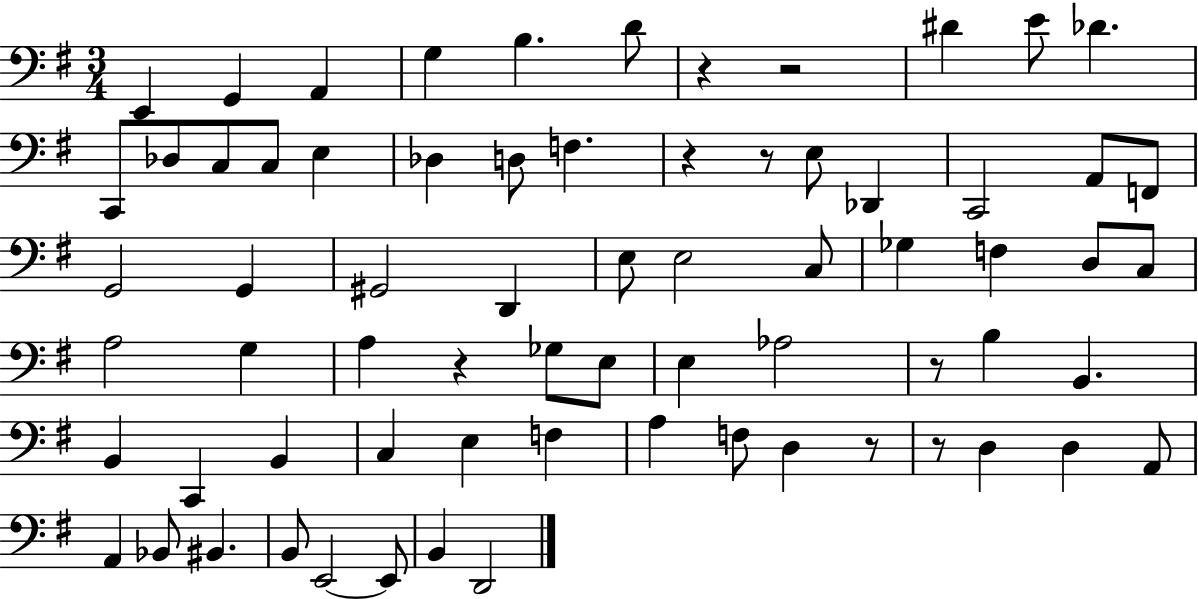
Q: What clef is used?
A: bass